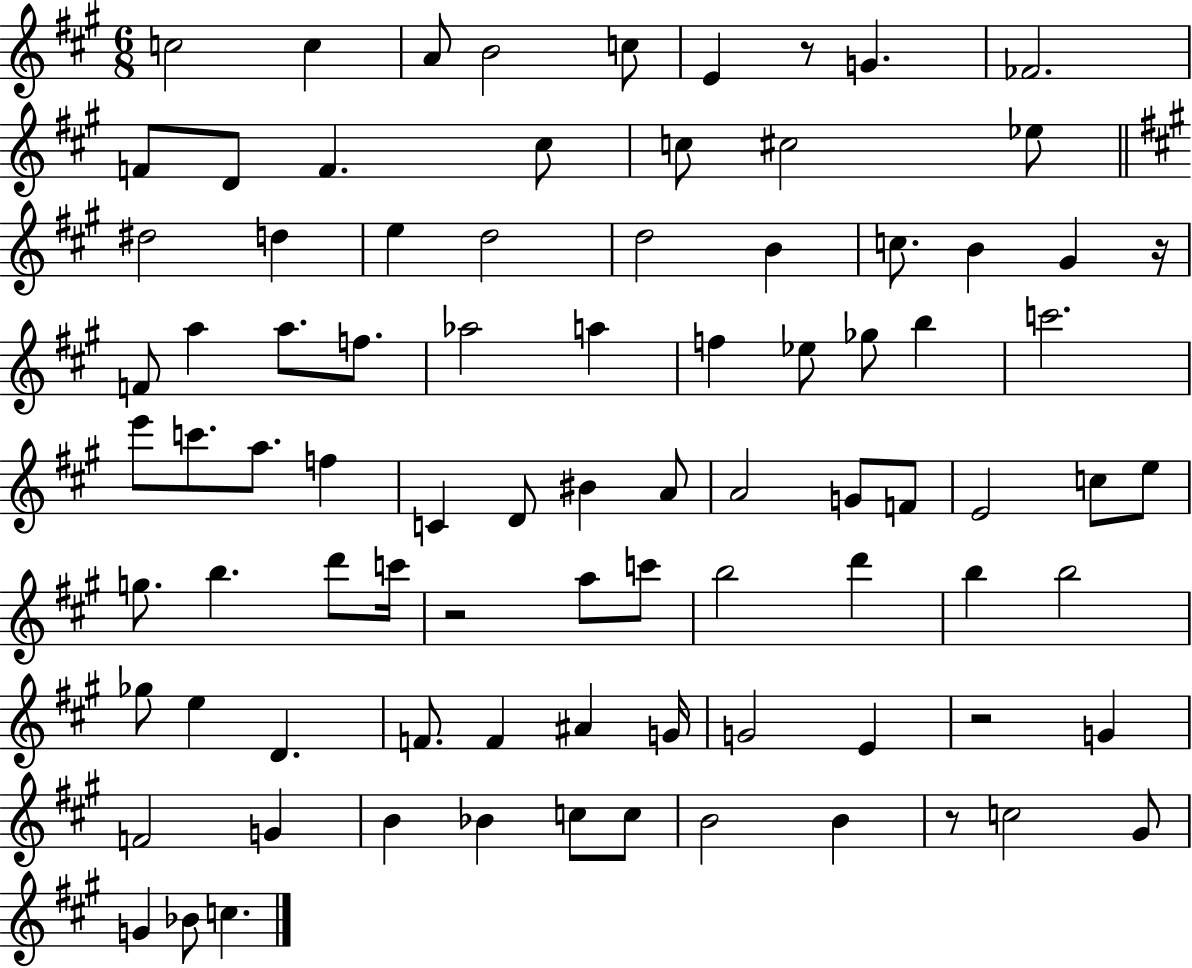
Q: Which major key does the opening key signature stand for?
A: A major